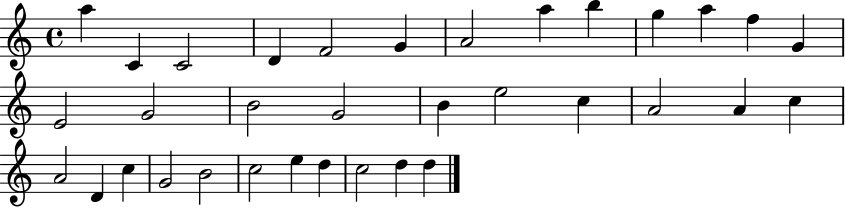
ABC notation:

X:1
T:
M:C
L:1/8
K:C
a2 C2 C4 | D2 F4 G2 | A4 a2 b2 | g2 a2 f2 G2 |
E4 G4 | B4 G4 | B2 e4 c2 | A4 A2 c2 |
A4 D2 c2 | G4 B4 | c4 e2 d2 | c4 d2 d2 |]